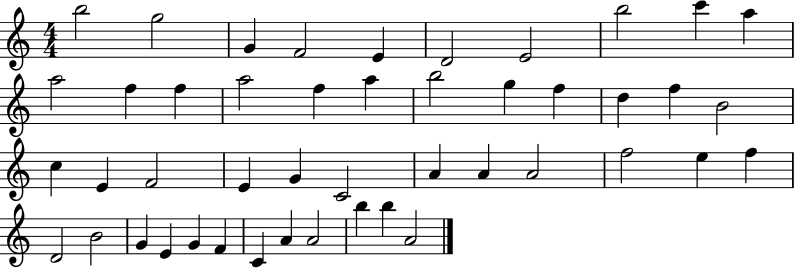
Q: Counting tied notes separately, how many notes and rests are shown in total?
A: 46